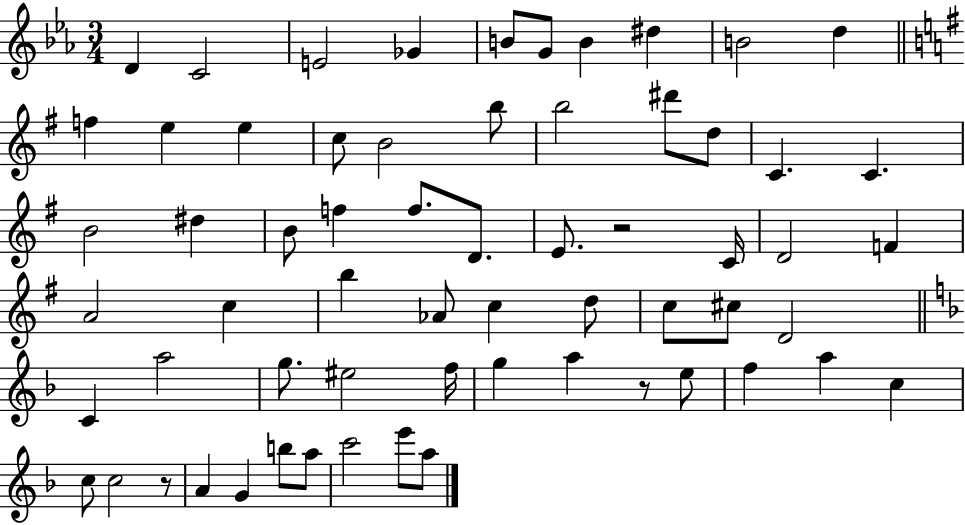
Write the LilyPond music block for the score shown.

{
  \clef treble
  \numericTimeSignature
  \time 3/4
  \key ees \major
  d'4 c'2 | e'2 ges'4 | b'8 g'8 b'4 dis''4 | b'2 d''4 | \break \bar "||" \break \key g \major f''4 e''4 e''4 | c''8 b'2 b''8 | b''2 dis'''8 d''8 | c'4. c'4. | \break b'2 dis''4 | b'8 f''4 f''8. d'8. | e'8. r2 c'16 | d'2 f'4 | \break a'2 c''4 | b''4 aes'8 c''4 d''8 | c''8 cis''8 d'2 | \bar "||" \break \key f \major c'4 a''2 | g''8. eis''2 f''16 | g''4 a''4 r8 e''8 | f''4 a''4 c''4 | \break c''8 c''2 r8 | a'4 g'4 b''8 a''8 | c'''2 e'''8 a''8 | \bar "|."
}